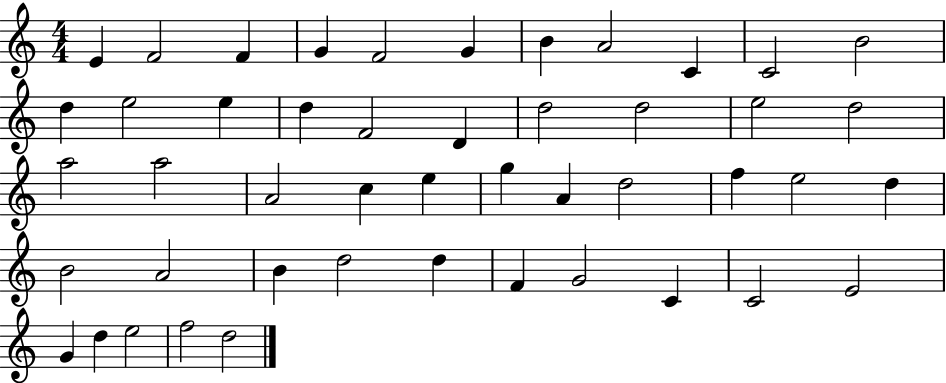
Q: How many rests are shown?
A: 0